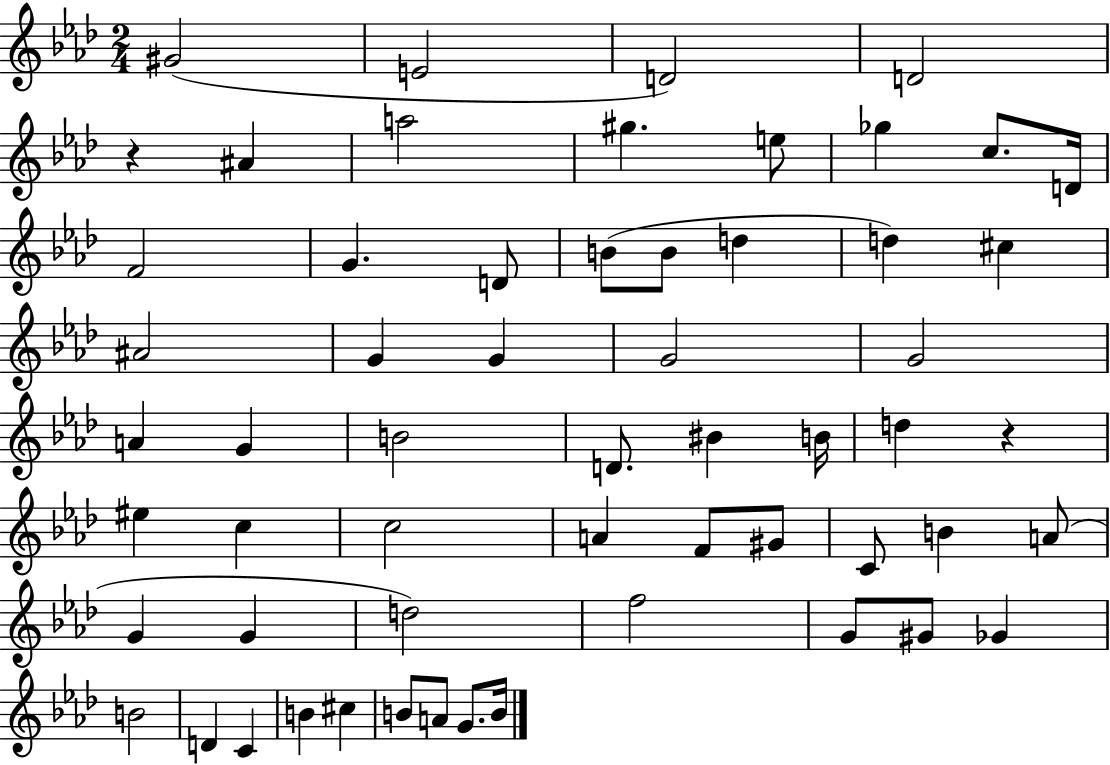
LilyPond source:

{
  \clef treble
  \numericTimeSignature
  \time 2/4
  \key aes \major
  gis'2( | e'2 | d'2) | d'2 | \break r4 ais'4 | a''2 | gis''4. e''8 | ges''4 c''8. d'16 | \break f'2 | g'4. d'8 | b'8( b'8 d''4 | d''4) cis''4 | \break ais'2 | g'4 g'4 | g'2 | g'2 | \break a'4 g'4 | b'2 | d'8. bis'4 b'16 | d''4 r4 | \break eis''4 c''4 | c''2 | a'4 f'8 gis'8 | c'8 b'4 a'8( | \break g'4 g'4 | d''2) | f''2 | g'8 gis'8 ges'4 | \break b'2 | d'4 c'4 | b'4 cis''4 | b'8 a'8 g'8. b'16 | \break \bar "|."
}